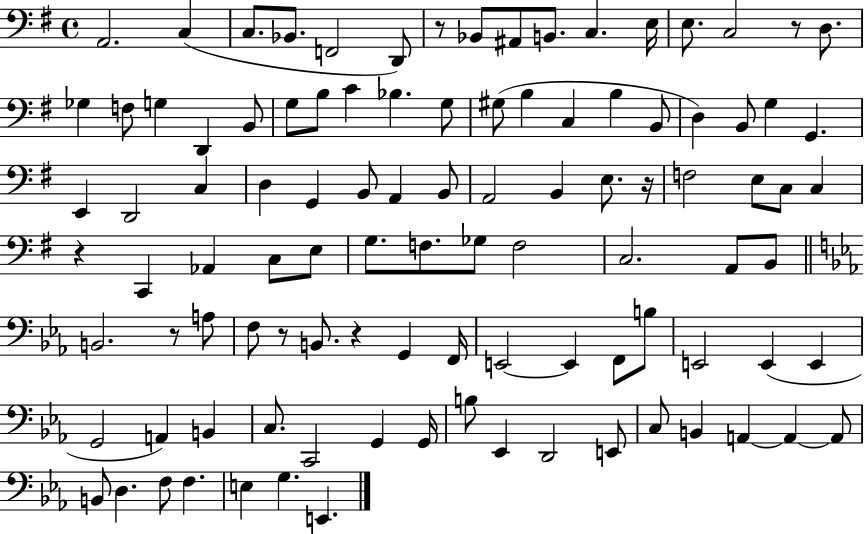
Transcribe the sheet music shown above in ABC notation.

X:1
T:
M:C
L:1/8
K:G clef=bass
A,,6 (C,2 | C,3/2 _B,,3/2 =F,,4 D,,) | z _B,, ^A,, =B,,3/2 C,3 E,/2 | E,3/2 C,4 z D,3/2 |
_G,2 =F, =G,2 D,,2 B,, | G, B, C2 _B,3 G, | (^G, B,2 C,2 B,2 B,, | D,2) B,, G,2 G,,3 |
E,,2 D,,4 C,2 | D,2 G,,2 B,, A,,2 B,, | A,,4 B,,2 E,3/2 z/2 | =F,4 E, C, C,2 |
z2 C,,2 _A,,2 C, E, | G,3/2 =F,3/2 _G, =F,4 | C,6 A,, B,, ||
K:Cm clef=bass
=B,,6 z =A, | F, z =B,,3/2 z2 G,,2 F,,/2 | =E,,4- =E,,2 F,, =B, | =E,,4 (=E,,2 =E,,2 |
G,,4 =A,,2) =B,,2 | C,3/2 C,,4 G,,2 G,,/2 | =B, E,,2 D,,4 =E,, | C, =B,,2 =A,,2- =A,,2- =A,, |
=B,, D,3 F, F,3 | =E,2 G,3 =E,,3 |]